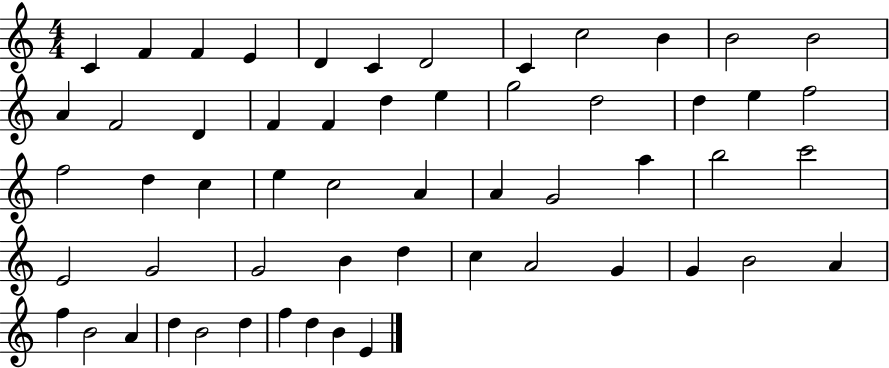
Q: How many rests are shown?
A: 0